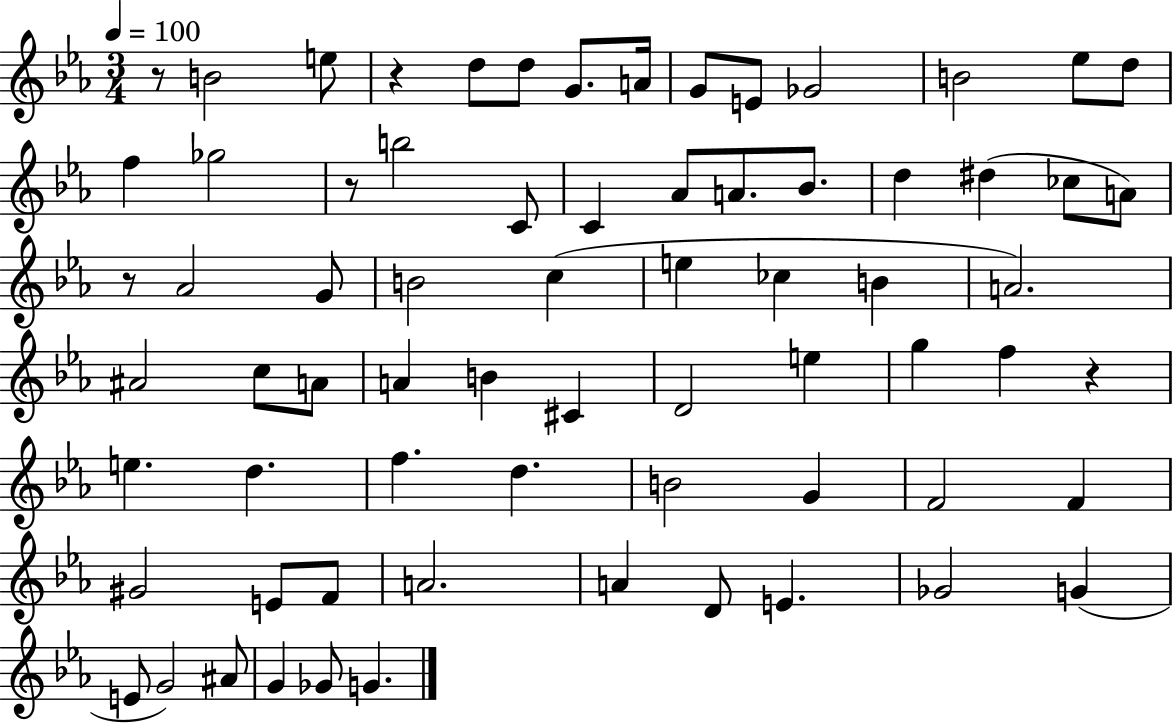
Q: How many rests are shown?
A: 5